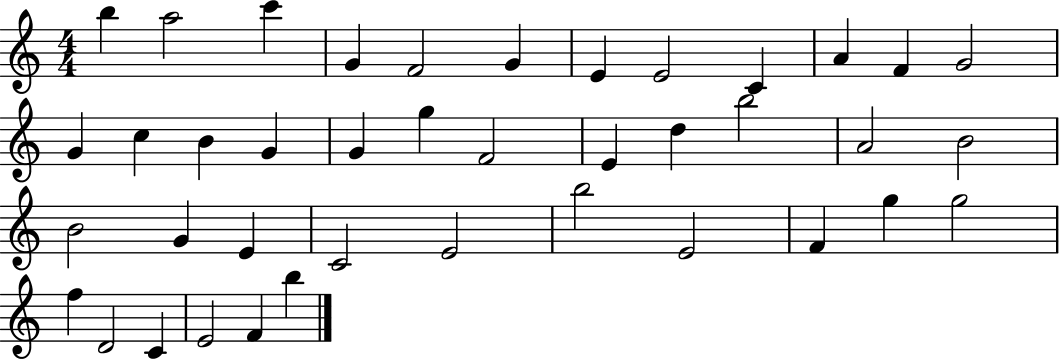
{
  \clef treble
  \numericTimeSignature
  \time 4/4
  \key c \major
  b''4 a''2 c'''4 | g'4 f'2 g'4 | e'4 e'2 c'4 | a'4 f'4 g'2 | \break g'4 c''4 b'4 g'4 | g'4 g''4 f'2 | e'4 d''4 b''2 | a'2 b'2 | \break b'2 g'4 e'4 | c'2 e'2 | b''2 e'2 | f'4 g''4 g''2 | \break f''4 d'2 c'4 | e'2 f'4 b''4 | \bar "|."
}